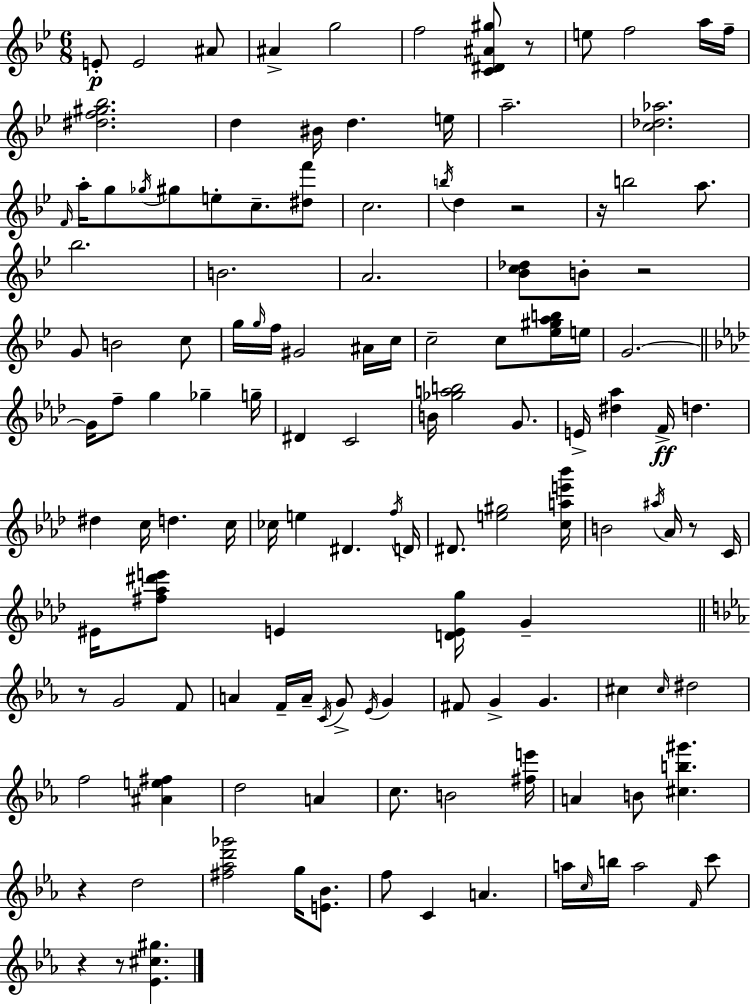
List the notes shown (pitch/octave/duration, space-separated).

E4/e E4/h A#4/e A#4/q G5/h F5/h [C4,D#4,A#4,G#5]/e R/e E5/e F5/h A5/s F5/s [D#5,F5,G#5,Bb5]/h. D5/q B#4/s D5/q. E5/s A5/h. [C5,Db5,Ab5]/h. {F4/s} A5/s G5/e {Gb5/s} G#5/e E5/e C5/e. [D#5,F6]/e C5/h. {B5/s} D5/q R/h R/s B5/h A5/e. Bb5/h. B4/h. A4/h. [Bb4,C5,Db5]/e B4/e R/h G4/e B4/h C5/e G5/s {G5/s} F5/s G#4/h A#4/s C5/s C5/h C5/e [Eb5,G#5,A5,B5]/s E5/s G4/h. G4/s F5/e G5/q Gb5/q G5/s D#4/q C4/h B4/s [Gb5,A5,B5]/h G4/e. E4/s [D#5,Ab5]/q F4/s D5/q. D#5/q C5/s D5/q. C5/s Cb5/s E5/q D#4/q. {F5/s} D4/s D#4/e. [E5,G#5]/h [C5,A5,E6,Bb6]/s B4/h {A#5/s} Ab4/s R/e C4/s E#4/s [F#5,Ab5,D#6,E6]/e E4/q [D4,E4,G5]/s G4/q R/e G4/h F4/e A4/q F4/s A4/s {C4/s} G4/e {Eb4/s} G4/q F#4/e G4/q G4/q. C#5/q {C#5/s} D#5/h F5/h [A#4,E5,F#5]/q D5/h A4/q C5/e. B4/h [F#5,E6]/s A4/q B4/e [C#5,B5,G#6]/q. R/q D5/h [F#5,Ab5,D6,Gb6]/h G5/s [E4,Bb4]/e. F5/e C4/q A4/q. A5/s {C5/s} B5/s A5/h {F4/s} C6/e R/q R/e [Eb4,C#5,G#5]/q.